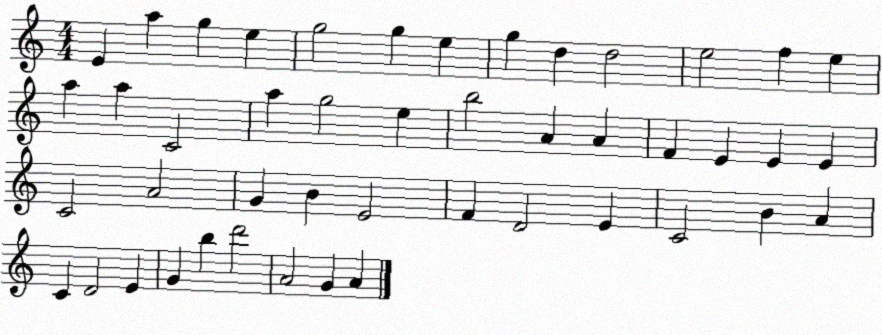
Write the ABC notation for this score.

X:1
T:
M:4/4
L:1/8
K:C
E2 a2 g2 e2 | g4 g2 e2 | g2 d2 d4 | e4 f2 e2 |
a2 a2 C4 | a2 g4 e2 | b4 A2 A2 | F2 E2 E2 E2 |
C4 A4 | G2 B2 E4 | F2 D4 E2 | C4 B2 A2 |
C2 D4 E2 | G2 b2 d'4 | A4 G2 A2 |]